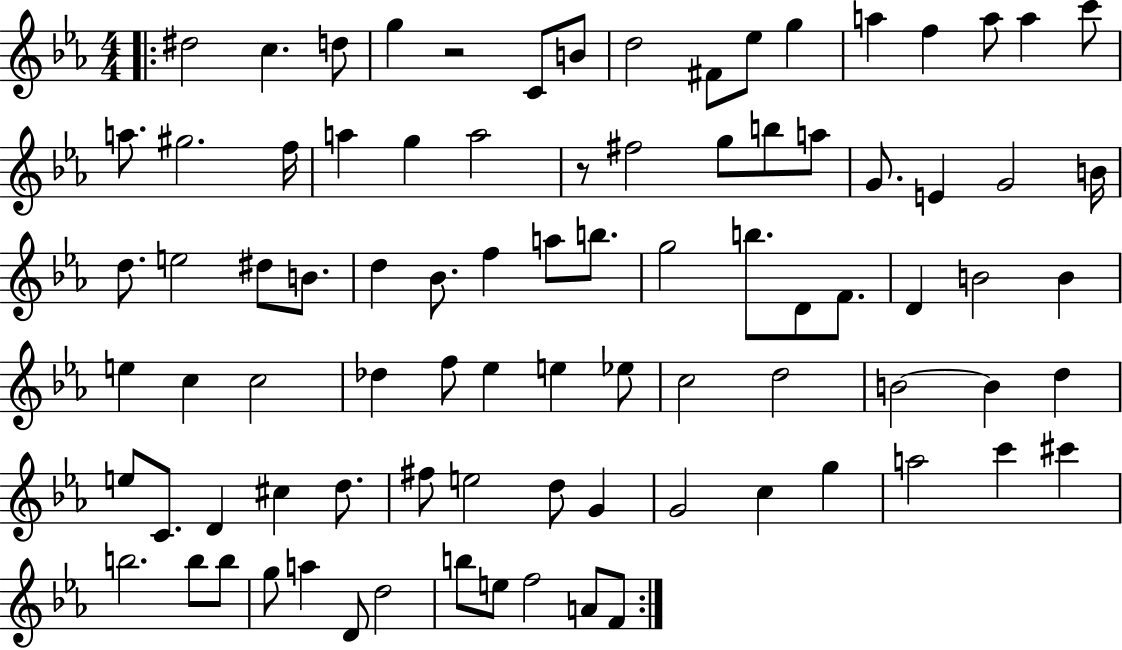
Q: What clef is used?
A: treble